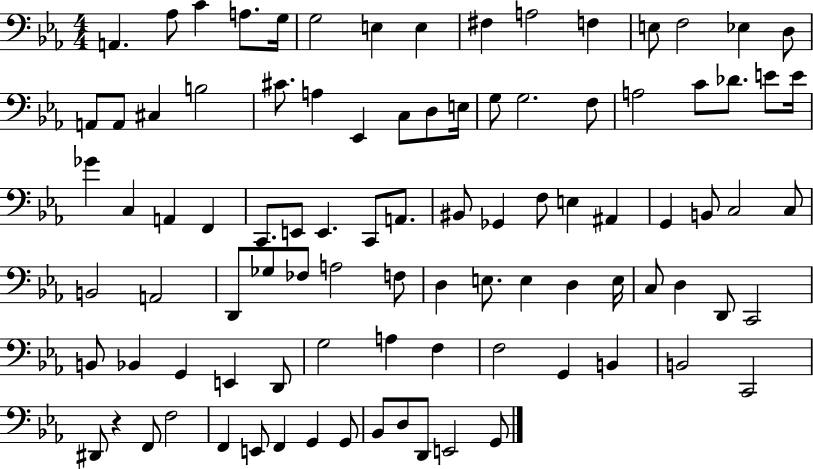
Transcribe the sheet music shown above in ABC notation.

X:1
T:
M:4/4
L:1/8
K:Eb clef=bass
=A,,3 _A, C2 =A,3/2 G,/2 | G,4 =E,2 =E,2 | ^F,2 =A,4 =F,2 | =E, F,4 _E,2 D, |
=A,, =A,, ^C,2 =B,4 | ^C3/2 =A,2 E,,2 =C, D, =E,/2 | G, G,6 F, | =A,4 C _D3/2 =E =E/2 |
_G2 C,2 =A,,2 F,,2 | C,,3/2 =E,, =E,,3 C,, =A,,3/2 | ^B,, _G,,2 F, =E,2 ^A,,2 | G,,2 =B,, C,4 C, |
=B,,4 =A,,4 | D,, _G, _F, =A,4 =F, | D,2 =E,3/2 =E,2 D,2 =E,/2 | C, D,2 D,, C,,4 |
=B,, _B,,2 G,,2 =E,,2 D,, | G,4 =A,2 F,2 | F,4 G,,2 =B,,2 | =B,,4 C,,4 |
^D,, z2 F,, F,4 | F,,2 =E,, F,,2 G,,2 G,, | B,, D, D,, =E,,4 G,, |]